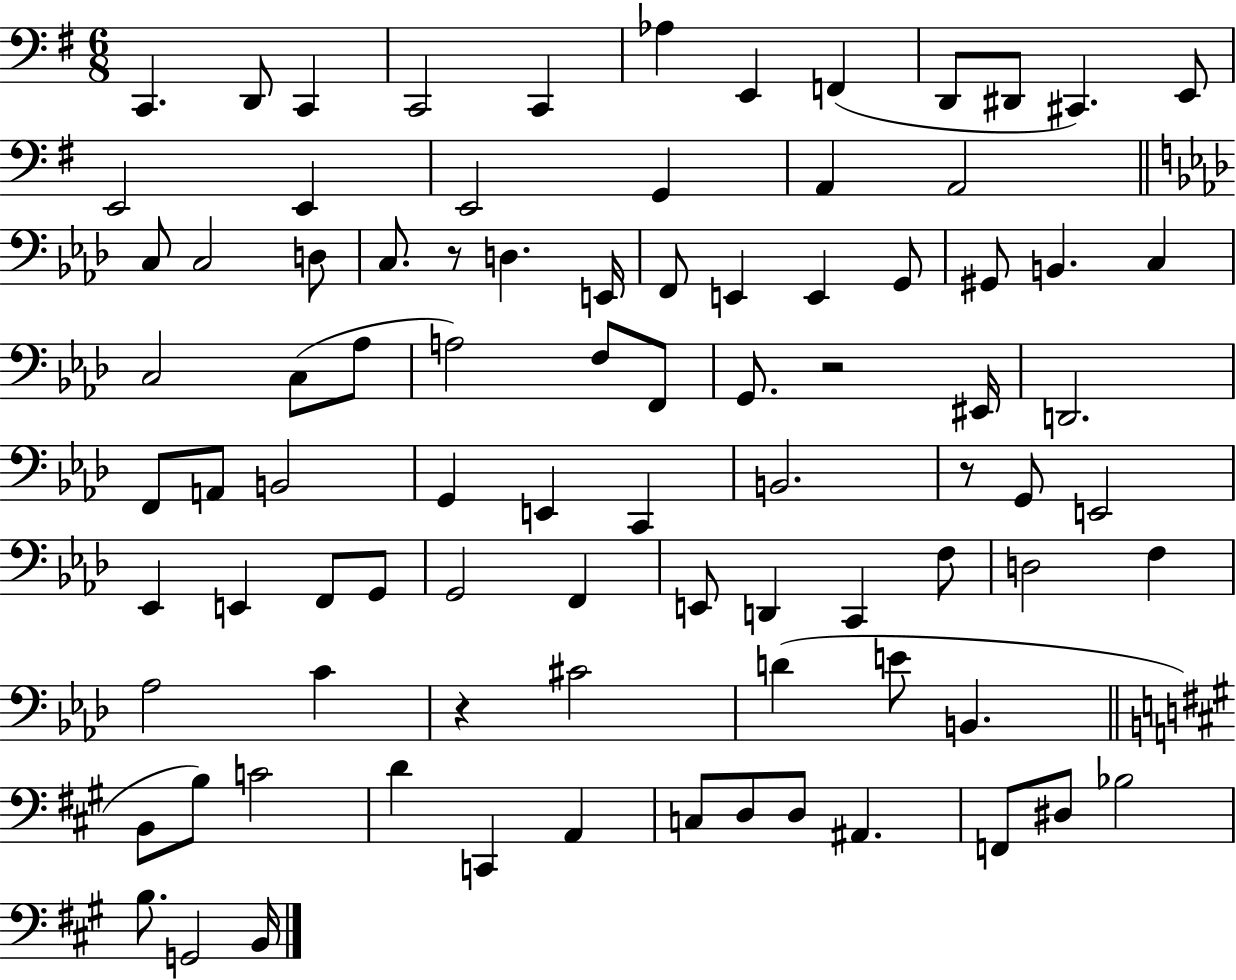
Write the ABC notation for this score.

X:1
T:
M:6/8
L:1/8
K:G clef=bass
C,,3 D,, C,,2 | C,,4 C,,2 | _A,2 E,,2 (=F,,2 | D,, ^D,, ^C,,3) E,, |
E,,4 E,,2 | E,,4 G,,2 | A,,2 A,,4 ||
K:Ab clef=bass
C, C,4 =D, | C,3/2 z =D,3 =E,,/2 | F,, =E,,2 =E,,2 G,, | ^G,, =B,,3 C,2 |
C,4 (C, A, | =A,4) F, F,, | G,,3/2 z4 ^E,,/2 | =D,,6 |
F,, =A,, =B,,4 | G,,2 =E,,2 C,,2 | =B,,6 | z G,, =E,,4 |
E,,2 =E,,2 F,, G,, | G,,4 F,,2 | =E,, =D,,2 C,,2 F, | =D,4 F,2 |
A,4 C2 | z2 ^C4 | (=D2 =E =B,,3 ||
K:A clef=bass
B,, B,) =C4 | D2 =C,,2 A,,2 | =C, D, D, ^A,,3 | =F,, ^D, _B,4 |
B,3/2 =G,,4 B,,/2 |]